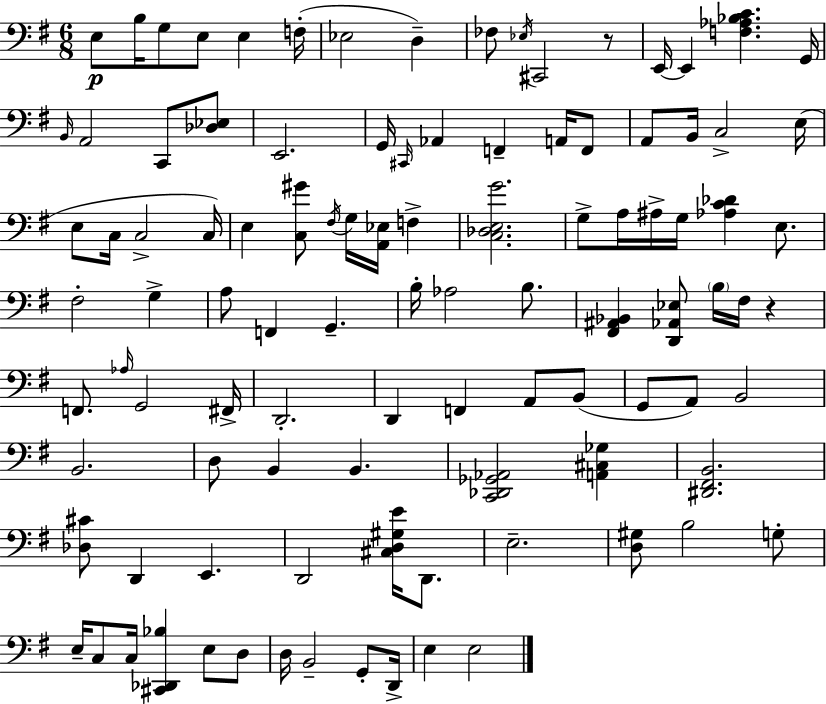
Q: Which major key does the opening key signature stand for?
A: G major